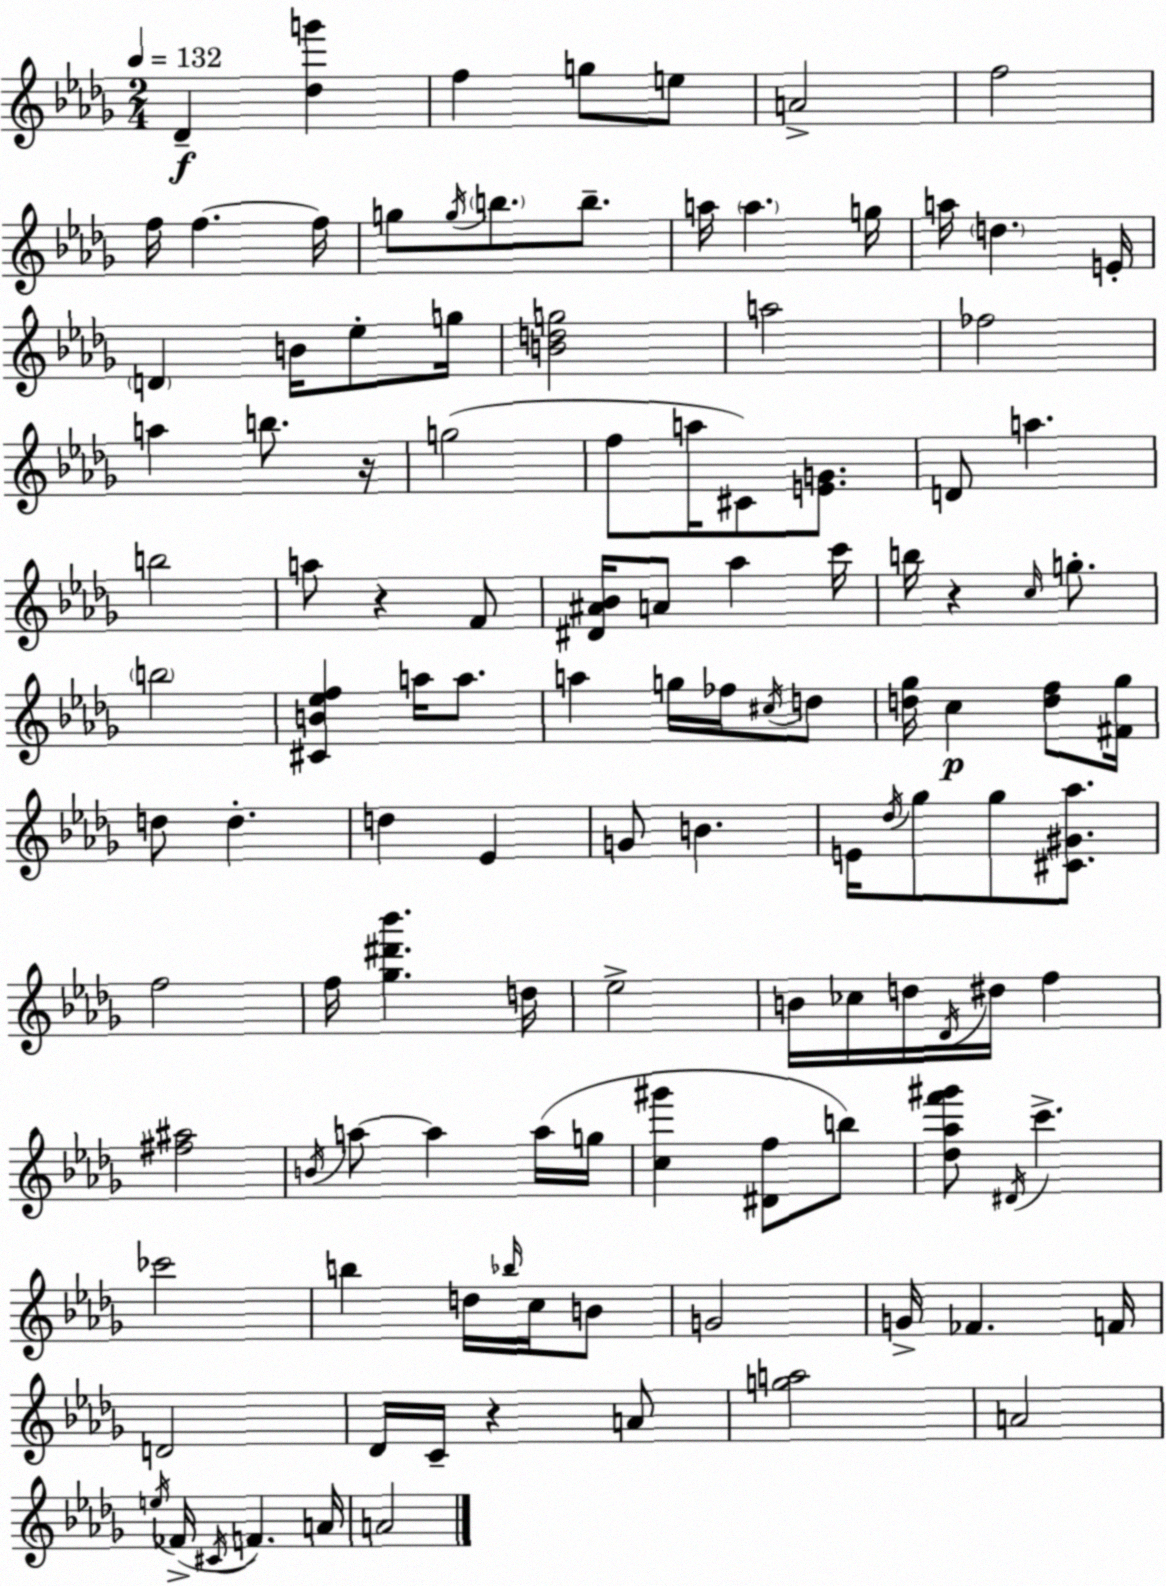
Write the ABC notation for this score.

X:1
T:
M:2/4
L:1/8
Q:1/4=132
K:Bbm
!f!!tenuto!D2 [d=g']2 | f2 =g =e | !accent!=A4 | f4 |
f/2 f3- f/2 | =g {/=g/2} =b3/2 !tenuto!=b3/2 | =a/2 =a3 =g/2 | =a/2 =d3 .=E/2 |
=D2 =B/2 .e =g/2 | [=B=d=g]4 | =a4 | _f4 |
=a2 =b3/2 z/2 | (=g4 | f =a/2 ^C) [=E=G]3/2 | =D =a3 |
=b4 | =a z2 F | [^D^AB]/2 =A _a2 c'/2 | =b/2 z2 {c/2} .=g3/2 |
=b4 | [^C=Bef]2 =a/2 =a3/2 | =a2 =g/2 _f/2 {/^c/2} =d | [=dg]/2 !p!c2 [=df] [^Fg]/2 |
=d .=d3 | =d2 E2 | =G =B3 | =E/2 {/d/2} g g [^C^Ga]3/2 |
f4 | f/2 [g^d'b']3 =d/2 | !accent!e4 | =B/2 _c/2 =d/2 {/_D/2} ^d/2 f2 |
[^f^a]4 | {/=B/2} =a- =a2 (=a/2 =g/2 | [c^g']2 [^Df] =b) | [daf'^g'] {/^D/2} !accent!c'3 |
_c'4 | =b2 =d/2 {_b/2} c/2 =B | =G4 | !accent!=G/2 _F3 =F/2 |
=D4 | D/2 !tenuto!C/2 z2 =A | [=g=a]4 | =A4 |
{/=e/2} (!accent!_F/2 {/^C/2} =F3) =A/2 | =A4 |]